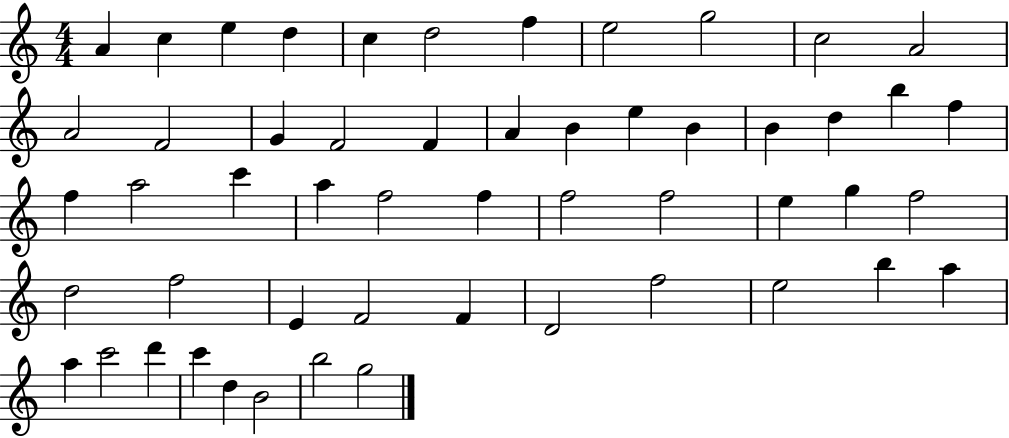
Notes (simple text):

A4/q C5/q E5/q D5/q C5/q D5/h F5/q E5/h G5/h C5/h A4/h A4/h F4/h G4/q F4/h F4/q A4/q B4/q E5/q B4/q B4/q D5/q B5/q F5/q F5/q A5/h C6/q A5/q F5/h F5/q F5/h F5/h E5/q G5/q F5/h D5/h F5/h E4/q F4/h F4/q D4/h F5/h E5/h B5/q A5/q A5/q C6/h D6/q C6/q D5/q B4/h B5/h G5/h